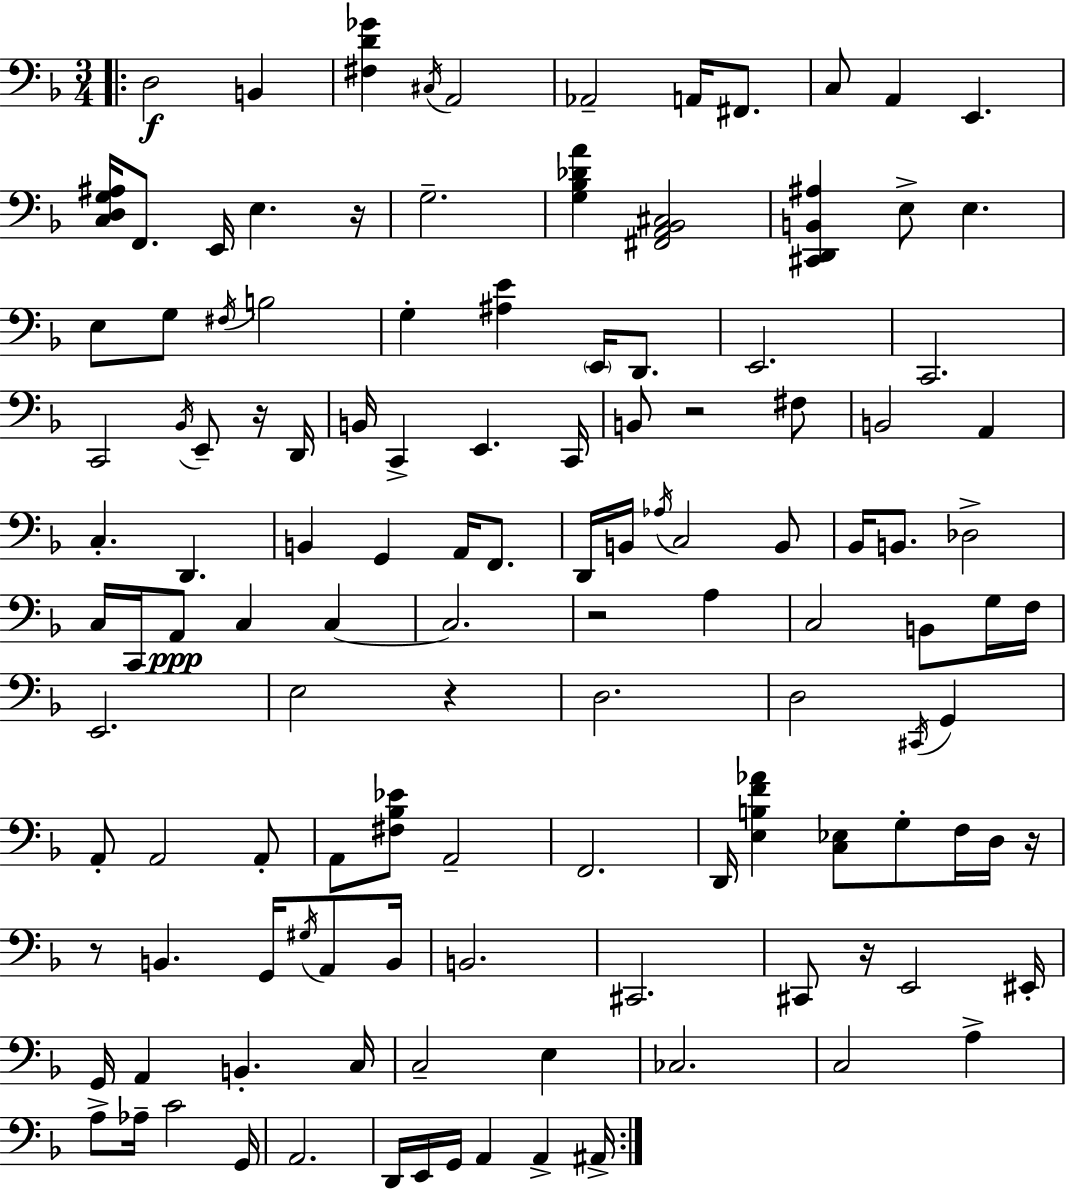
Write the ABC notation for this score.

X:1
T:
M:3/4
L:1/8
K:F clef=bass
|: !f!D,4 =B,,2 | [^F,D_G]2 {/^C,/2} A,,4 | !tenuto!_A,,4 =A,,/2 ^F,,3/2 | C, A,,2 E,,3 |
[C,D,G,^A,]/2 F,,3/2 E,,/2 E,3 z/2 | !tenuto!G,6 | [G,B,_DA]2 [^F,,A,,B,,^C,]4 | [^C,,D,,=B,,^A,]2 !accent!E, E,3 |
E, G, {/^F,/2} =B,4 | .G,2 [^A,E]2 E,,/2 D,,3/2 | E,,6 | C,,6 |
C,,4 {/B,,/2} !tenuto!E,, z/2 D,,/2 | =B,,/2 !accent!C,,2 E,,3 C,,/2 | =B,, z4 ^F, | =B,,4 A,,2 |
.C,3 D,,3 | =B,,2 G,,2 A,,/2 F,,3/2 | D,,/2 =B,,/2 {/_A,/2} C,4 =B,, | B,,/2 =B,,3/2 !accent!_D,4 |
C,/2 C,,/2 !ppp!A,, C,2 C,2- | C,6 | z4 A,2 | C,4 =B,, G,/2 F,/2 |
E,,6 | E,4 z2 | D,6 | D,4 {/^C,,/2} G,,2 |
.A,, A,,4 .A,, | A,, [^F,B,_E] !tenuto!A,,4 | F,,6 | D,,/2 [E,=B,F_A]2 [C,_E,] .G, F,/2 D,/2 z/2 |
z =B,,3 G,,/2 {/^G,/2} A,, =B,,/2 | =B,,6 | ^C,,6 | ^C,, z/2 E,,4 .^E,,/2 |
G,,/2 A,,2 .=B,,3 C,/2 | !tenuto!C,4 E,2 | _C,6 | C,4 !accent!A,2 |
!accent!A, !tenuto!_A,/2 C4 G,,/2 | A,,6 | D,,/2 E,,/2 G,,/2 A,,2 !accent!A,,2 !accent!^A,,/2 :|